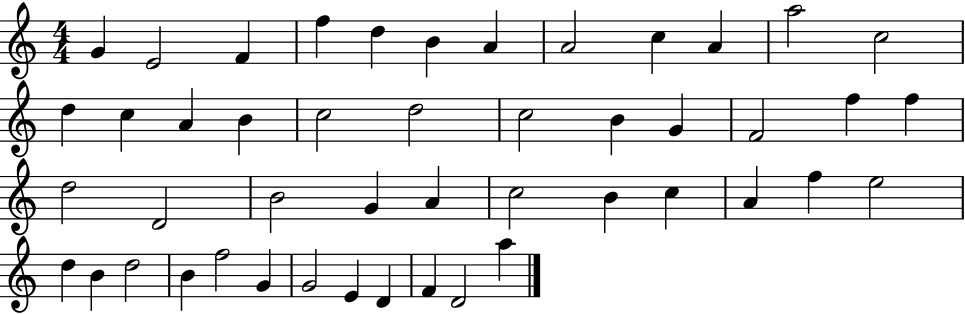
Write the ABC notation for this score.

X:1
T:
M:4/4
L:1/8
K:C
G2 E4 F2 | f2 d2 B2 A2 | A4 c2 A2 | a4 c4 |
d2 c2 A2 B2 | c4 d4 | c4 B2 G2 | F4 f2 f2 |
d4 D4 | B4 G2 A2 | c4 B2 c2 | A2 f2 e4 |
d2 B2 d4 | B2 f4 G2 | G4 E2 D2 | F2 D4 a2 |]